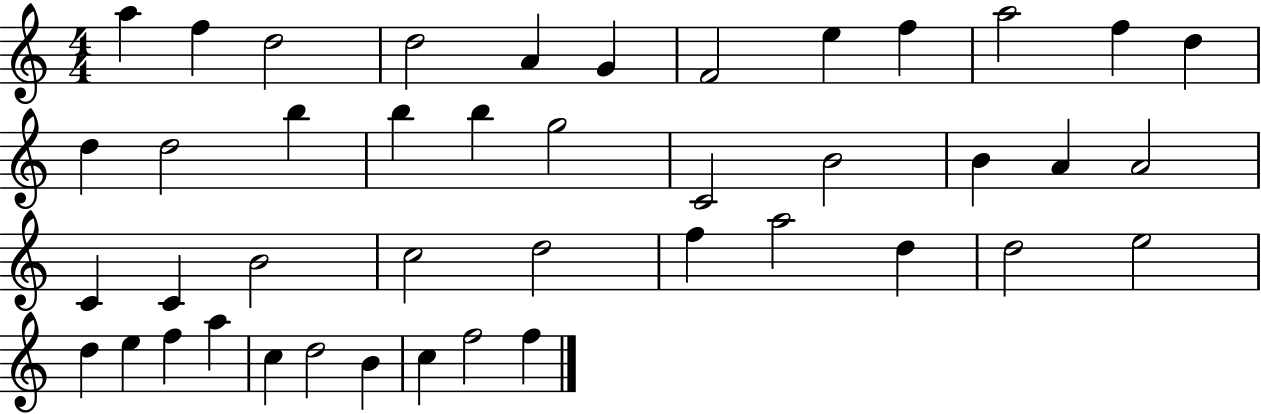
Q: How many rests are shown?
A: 0